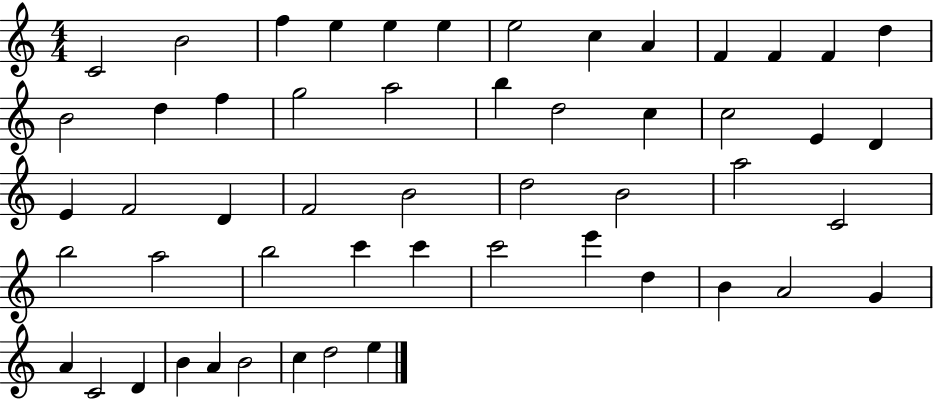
X:1
T:
M:4/4
L:1/8
K:C
C4 B4 | f2 e2 e2 e2 | e4 c2 A2 | F2 F2 F2 d2 |
B4 d2 f2 | g4 a4 | b2 d4 c2 | c4 E2 D2 |
E2 F4 D2 | F4 B4 | d4 B4 | a4 C4 |
b4 a4 | b4 c'2 c'2 | c'4 e'2 d2 | B2 A4 G2 |
A2 C4 D2 | B2 A2 B4 | c2 d4 e2 |]